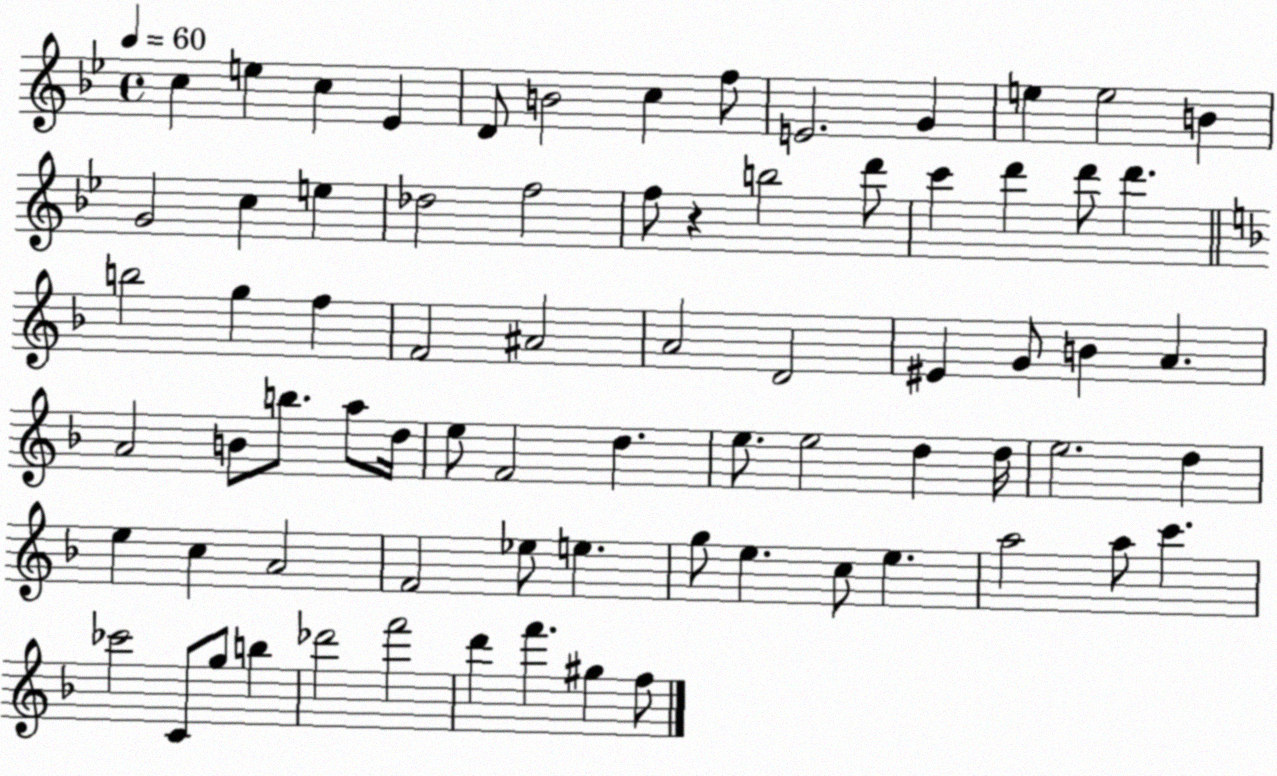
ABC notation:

X:1
T:
M:C
L:1/8
Q:1/4=60
K:Bb
c2 =e2 c2 _E2 | D =B4 c2 f | =E6 G2 | =e2 =e4 =B2 |
G4 c2 =e2 | _d4 f4 | f z2 =b4 d' | c'2 d'2 d' d'3 ||
K:Dm
=b4 g2 f2 | F4 ^A4 | A4 D4 | ^E2 G =B2 A3 |
A4 =B =b3/2 a d/2 | e F4 d3 | e3/2 e4 d2 d/2 | e6 d2 |
e2 c2 A4 | F4 _e =e3 | g e3 c e3 | a4 a c'3 |
_c'4 =C g =b2 | _d'4 f'4 | d'2 f'3 ^g2 f |]